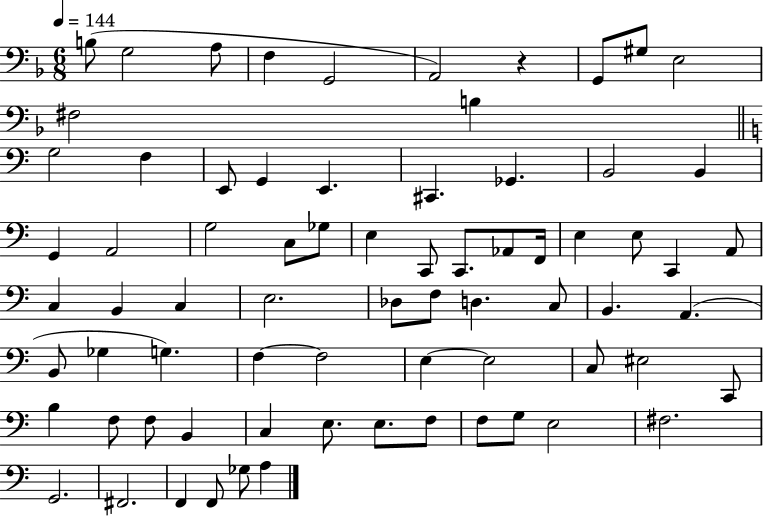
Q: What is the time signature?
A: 6/8